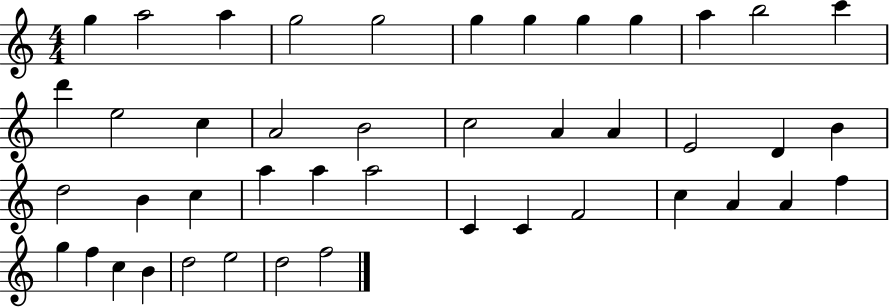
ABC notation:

X:1
T:
M:4/4
L:1/8
K:C
g2 a4 a2 | g4 g4 | g2 g2 g2 g2 | a2 b4 c'2 |
d'2 e4 c2 | A4 B4 | c4 A2 A2 | E4 D2 B2 |
d4 B2 c2 | a2 a2 a4 | C2 C2 F4 | c2 A2 A2 f2 |
g2 f2 c2 B2 | d4 e4 | d4 f4 |]